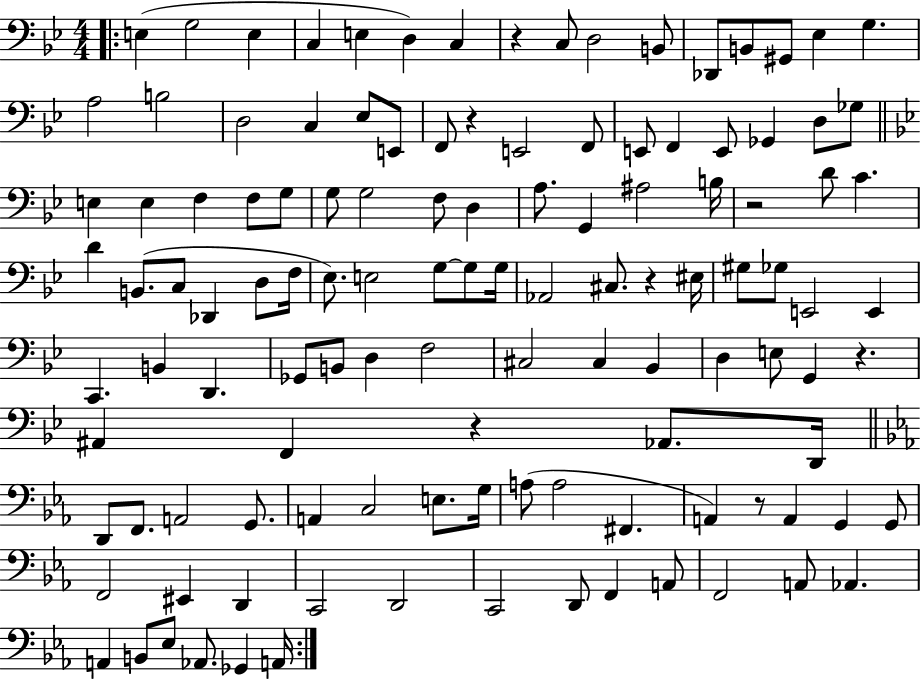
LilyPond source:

{
  \clef bass
  \numericTimeSignature
  \time 4/4
  \key bes \major
  \repeat volta 2 { \bar ".|:" e4( g2 e4 | c4 e4 d4) c4 | r4 c8 d2 b,8 | des,8 b,8 gis,8 ees4 g4. | \break a2 b2 | d2 c4 ees8 e,8 | f,8 r4 e,2 f,8 | e,8 f,4 e,8 ges,4 d8 ges8 | \break \bar "||" \break \key g \minor e4 e4 f4 f8 g8 | g8 g2 f8 d4 | a8. g,4 ais2 b16 | r2 d'8 c'4. | \break d'4 b,8.( c8 des,4 d8 f16 | ees8.) e2 g8~ g8 g16 | aes,2 cis8. r4 eis16 | gis8 ges8 e,2 e,4 | \break c,4. b,4 d,4. | ges,8 b,8 d4 f2 | cis2 cis4 bes,4 | d4 e8 g,4 r4. | \break ais,4 f,4 r4 aes,8. d,16 | \bar "||" \break \key ees \major d,8 f,8. a,2 g,8. | a,4 c2 e8. g16 | a8( a2 fis,4. | a,4) r8 a,4 g,4 g,8 | \break f,2 eis,4 d,4 | c,2 d,2 | c,2 d,8 f,4 a,8 | f,2 a,8 aes,4. | \break a,4 b,8 ees8 aes,8. ges,4 a,16 | }
}